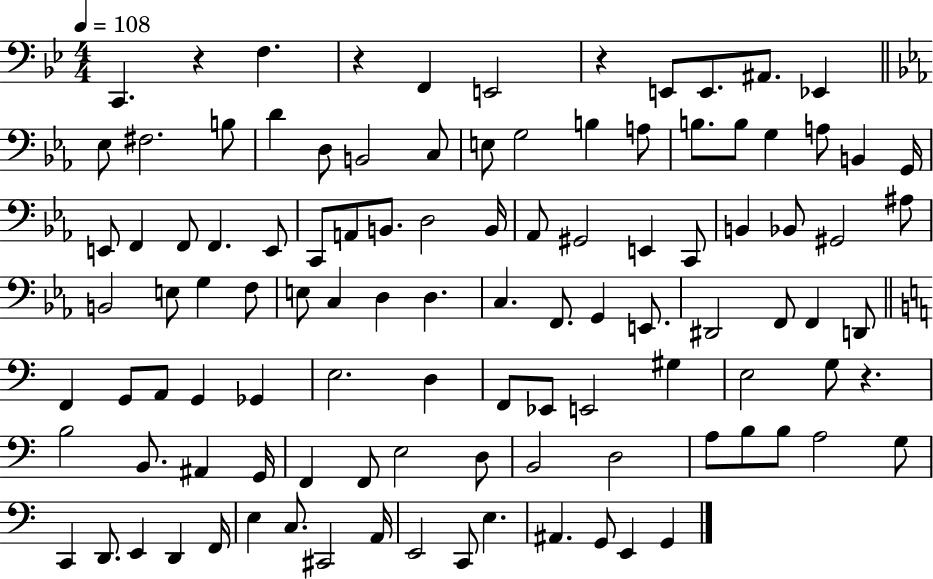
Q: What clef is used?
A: bass